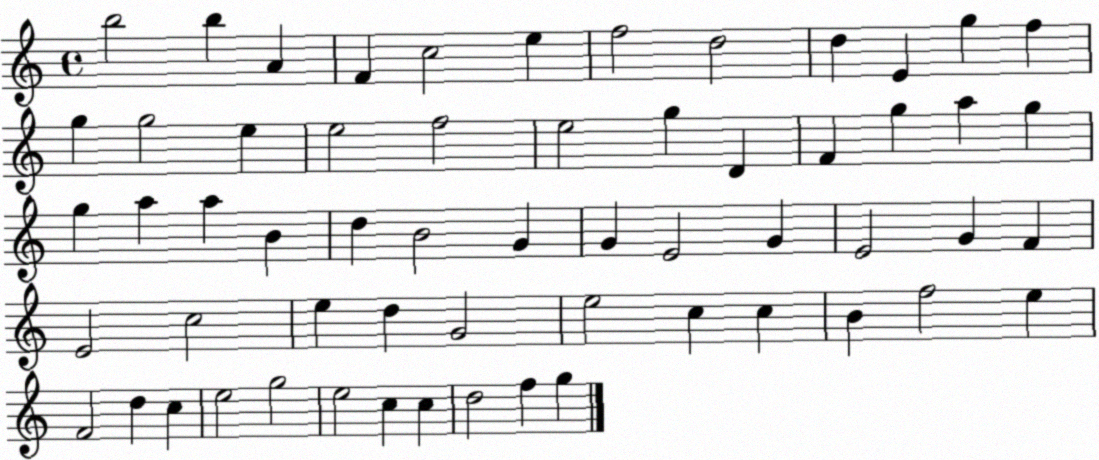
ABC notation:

X:1
T:
M:C
L:1/8
K:C
b4 b2 A2 | F2 c4 e2 | f4 d4 | d2 E2 g2 f2 |
g2 g4 e2 | e4 f4 | e4 g2 D2 | F2 g2 a2 g2 |
g2 a2 a2 B2 | d2 B4 G2 | G2 E4 G2 | E4 G2 F2 |
E4 c4 | e2 d2 G4 | e4 c2 c2 | B2 f4 e2 |
F4 d2 c2 | e4 g4 | e4 c2 c2 | d4 f2 g2 |]